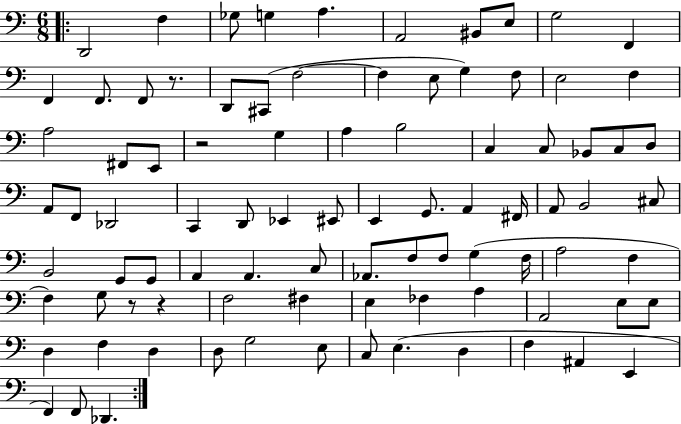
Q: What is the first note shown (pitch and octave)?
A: D2